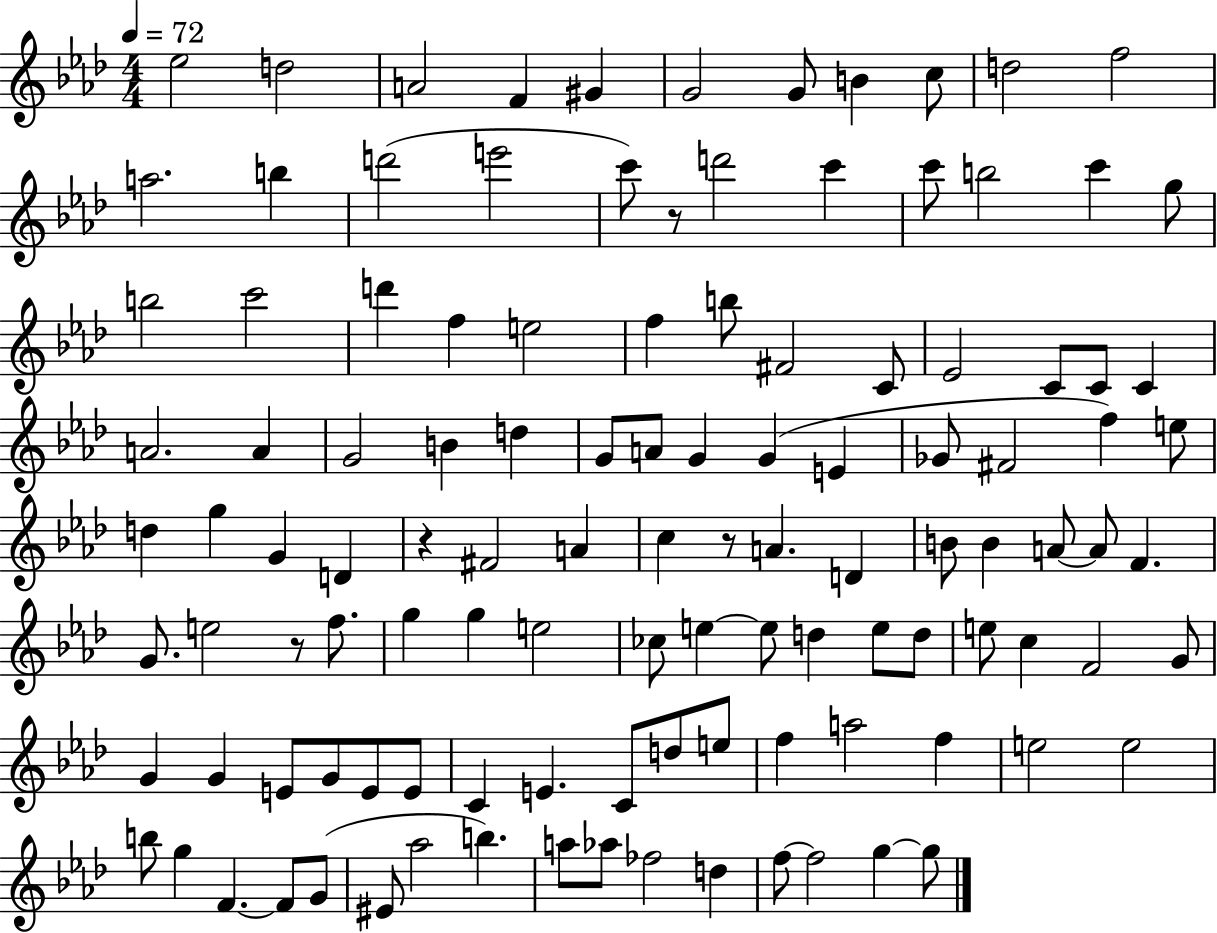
Eb5/h D5/h A4/h F4/q G#4/q G4/h G4/e B4/q C5/e D5/h F5/h A5/h. B5/q D6/h E6/h C6/e R/e D6/h C6/q C6/e B5/h C6/q G5/e B5/h C6/h D6/q F5/q E5/h F5/q B5/e F#4/h C4/e Eb4/h C4/e C4/e C4/q A4/h. A4/q G4/h B4/q D5/q G4/e A4/e G4/q G4/q E4/q Gb4/e F#4/h F5/q E5/e D5/q G5/q G4/q D4/q R/q F#4/h A4/q C5/q R/e A4/q. D4/q B4/e B4/q A4/e A4/e F4/q. G4/e. E5/h R/e F5/e. G5/q G5/q E5/h Cb5/e E5/q E5/e D5/q E5/e D5/e E5/e C5/q F4/h G4/e G4/q G4/q E4/e G4/e E4/e E4/e C4/q E4/q. C4/e D5/e E5/e F5/q A5/h F5/q E5/h E5/h B5/e G5/q F4/q. F4/e G4/e E#4/e Ab5/h B5/q. A5/e Ab5/e Fb5/h D5/q F5/e F5/h G5/q G5/e